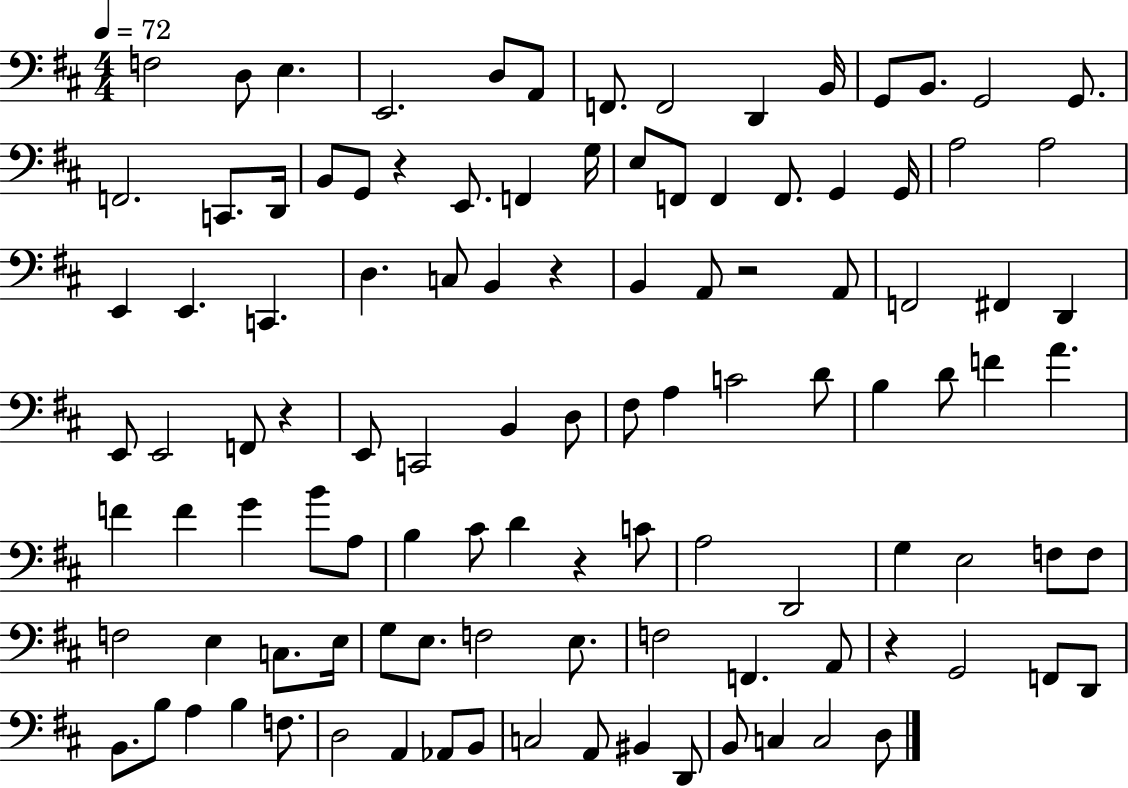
{
  \clef bass
  \numericTimeSignature
  \time 4/4
  \key d \major
  \tempo 4 = 72
  f2 d8 e4. | e,2. d8 a,8 | f,8. f,2 d,4 b,16 | g,8 b,8. g,2 g,8. | \break f,2. c,8. d,16 | b,8 g,8 r4 e,8. f,4 g16 | e8 f,8 f,4 f,8. g,4 g,16 | a2 a2 | \break e,4 e,4. c,4. | d4. c8 b,4 r4 | b,4 a,8 r2 a,8 | f,2 fis,4 d,4 | \break e,8 e,2 f,8 r4 | e,8 c,2 b,4 d8 | fis8 a4 c'2 d'8 | b4 d'8 f'4 a'4. | \break f'4 f'4 g'4 b'8 a8 | b4 cis'8 d'4 r4 c'8 | a2 d,2 | g4 e2 f8 f8 | \break f2 e4 c8. e16 | g8 e8. f2 e8. | f2 f,4. a,8 | r4 g,2 f,8 d,8 | \break b,8. b8 a4 b4 f8. | d2 a,4 aes,8 b,8 | c2 a,8 bis,4 d,8 | b,8 c4 c2 d8 | \break \bar "|."
}